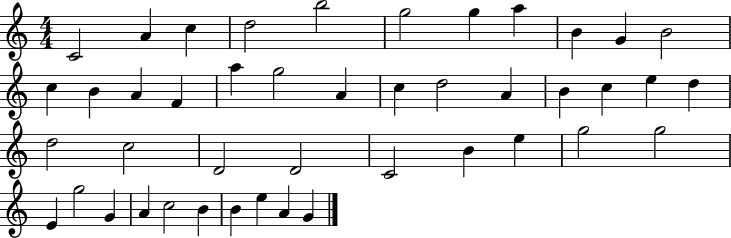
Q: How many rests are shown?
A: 0